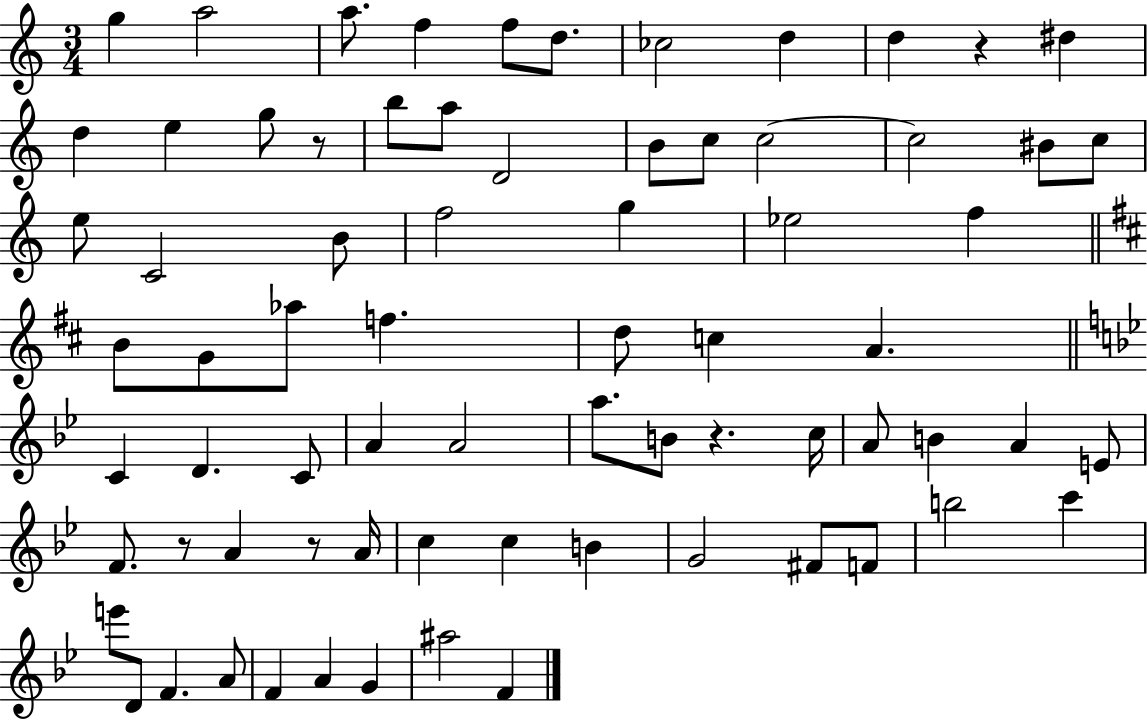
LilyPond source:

{
  \clef treble
  \numericTimeSignature
  \time 3/4
  \key c \major
  g''4 a''2 | a''8. f''4 f''8 d''8. | ces''2 d''4 | d''4 r4 dis''4 | \break d''4 e''4 g''8 r8 | b''8 a''8 d'2 | b'8 c''8 c''2~ | c''2 bis'8 c''8 | \break e''8 c'2 b'8 | f''2 g''4 | ees''2 f''4 | \bar "||" \break \key d \major b'8 g'8 aes''8 f''4. | d''8 c''4 a'4. | \bar "||" \break \key bes \major c'4 d'4. c'8 | a'4 a'2 | a''8. b'8 r4. c''16 | a'8 b'4 a'4 e'8 | \break f'8. r8 a'4 r8 a'16 | c''4 c''4 b'4 | g'2 fis'8 f'8 | b''2 c'''4 | \break e'''8 d'8 f'4. a'8 | f'4 a'4 g'4 | ais''2 f'4 | \bar "|."
}